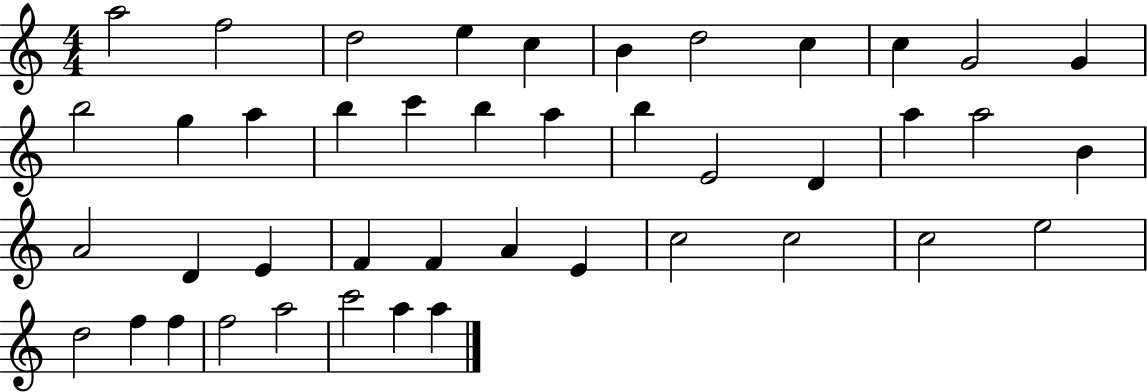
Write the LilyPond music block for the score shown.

{
  \clef treble
  \numericTimeSignature
  \time 4/4
  \key c \major
  a''2 f''2 | d''2 e''4 c''4 | b'4 d''2 c''4 | c''4 g'2 g'4 | \break b''2 g''4 a''4 | b''4 c'''4 b''4 a''4 | b''4 e'2 d'4 | a''4 a''2 b'4 | \break a'2 d'4 e'4 | f'4 f'4 a'4 e'4 | c''2 c''2 | c''2 e''2 | \break d''2 f''4 f''4 | f''2 a''2 | c'''2 a''4 a''4 | \bar "|."
}